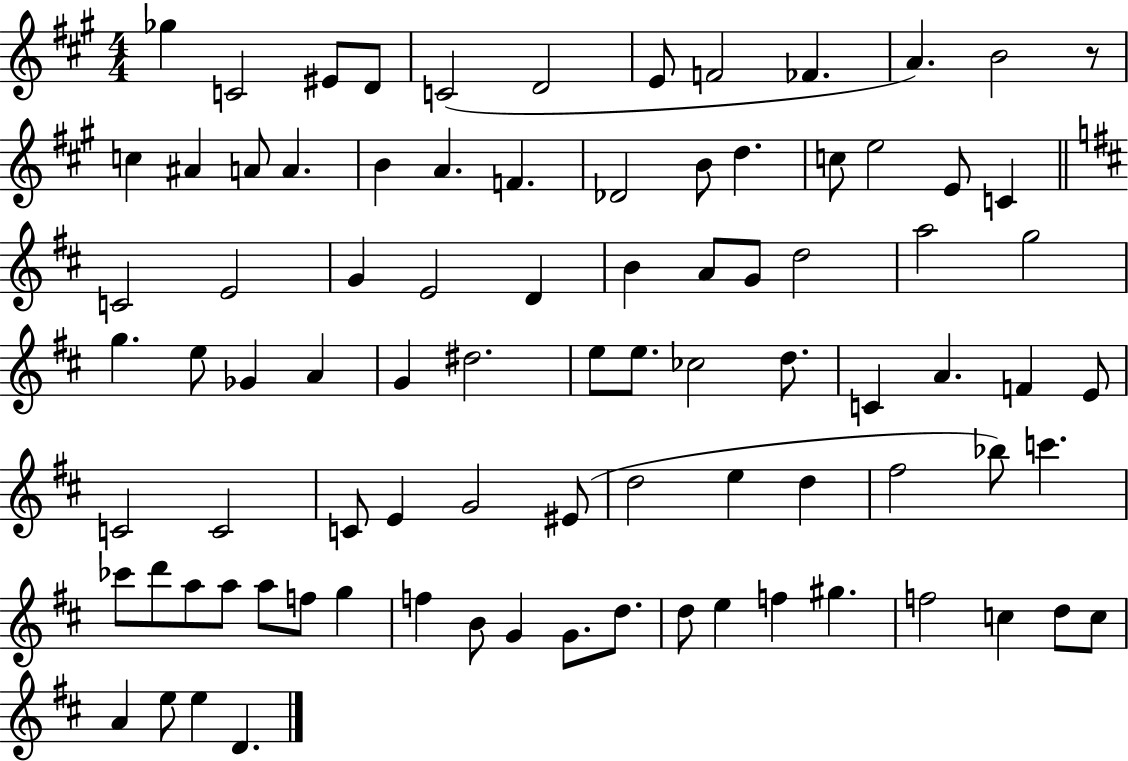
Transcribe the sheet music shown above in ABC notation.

X:1
T:
M:4/4
L:1/8
K:A
_g2 =C4 ^E D | (=C4 D4 | E =F4 _F3 | A3) B4 z |
=c2 ^A2 =A =A3 | B2 A3 =F3 | _D4 B =d3 | =c e4 E =C2 ||
K:Bm
=C4 E4 | G2 E4 D2 | B2 A G d4 | a4 g4 |
g3 e _G2 A2 | G2 ^d6 | e e3/2 _c4 d3/2 | =C2 A3 =F2 E |
=C4 =C4 | =C E2 G4 (^E | d4 e2 d2 | f4 _b) =c'3 |
_c' d' a a a =f g2 | =f2 B G2 G3/2 d3/2 | d e2 =f2 ^g3 | =f4 =c2 d =c |
A2 e e2 D3 |]